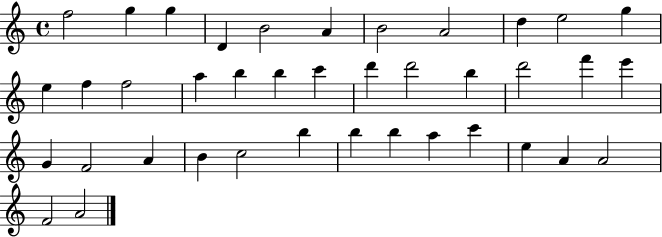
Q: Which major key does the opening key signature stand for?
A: C major